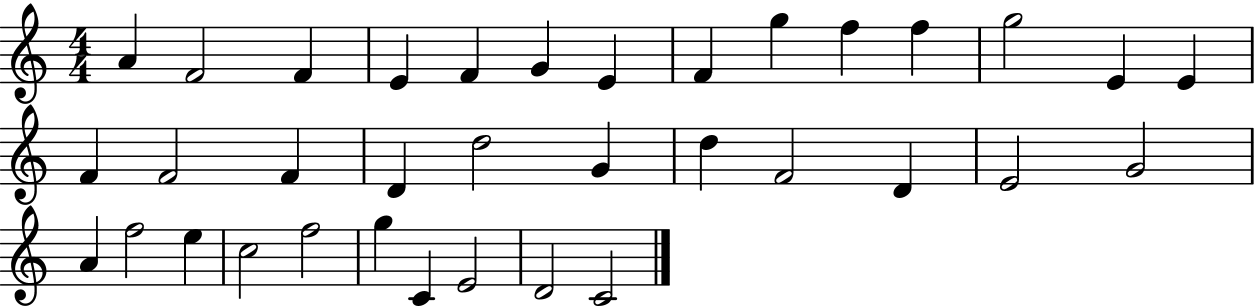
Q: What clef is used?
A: treble